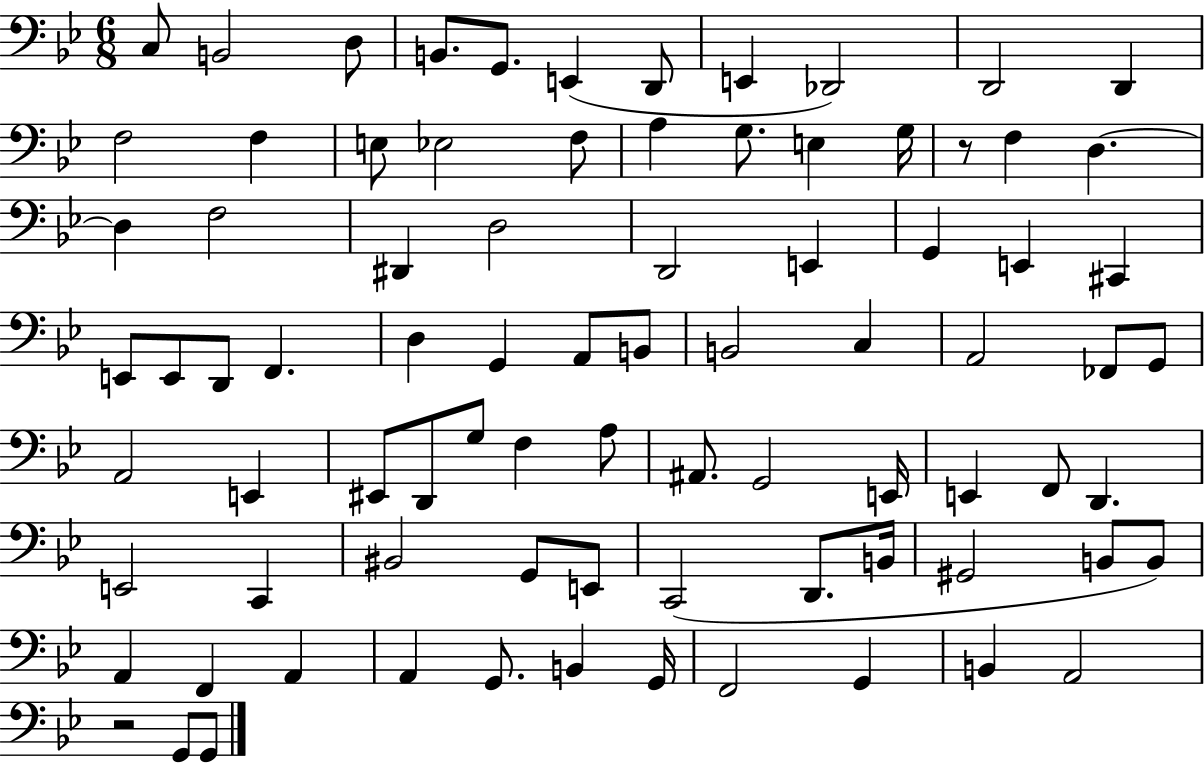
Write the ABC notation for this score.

X:1
T:
M:6/8
L:1/8
K:Bb clef=bass
C, =B,,4 D, | =B,,3/2 G,,3/2 (=E,,2 D,, | =E,,2 _D,,4) | D,,4 D,,2 |
F,4 F,2 | =E, _E,4 F, | A,2 G,3/2 =E,2 G,/2 | z F,2 D,3- |
D,2 F,4 | ^D,,2 =D,4 | D,,4 =E,,2 | G,,2 =E,,2 ^C,,2 |
=E,, =E,, D,, F,,3 | D,2 G,,2 A,, =B,, | =B,,4 C,2 | A,,4 _F,, G,, |
A,,4 =E,,2 | ^E,, D,, G, F,2 A, | ^A,,3/2 G,,4 =E,,/2 | =E,,2 F,, D,,3 |
=E,,4 C,,2 | ^B,,4 G,, =E,, | (C,,4 D,,3/2 =B,,/2 | ^G,,4 =B,, =B,,) |
A,,2 F,,2 A,,2 | A,,2 G,,3/2 =B,,2 G,,/2 | F,,4 G,,2 | =B,,2 A,,4 |
z4 G,, G,, |]